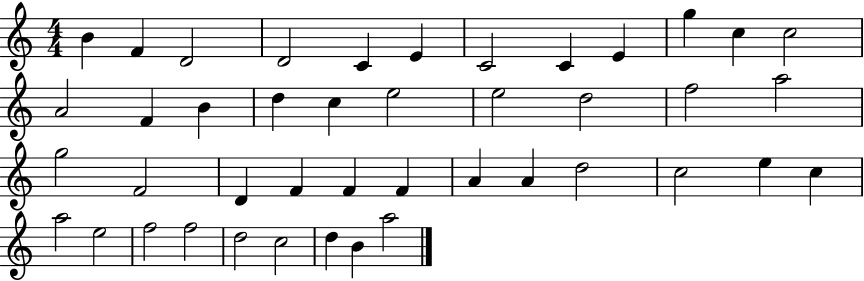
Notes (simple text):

B4/q F4/q D4/h D4/h C4/q E4/q C4/h C4/q E4/q G5/q C5/q C5/h A4/h F4/q B4/q D5/q C5/q E5/h E5/h D5/h F5/h A5/h G5/h F4/h D4/q F4/q F4/q F4/q A4/q A4/q D5/h C5/h E5/q C5/q A5/h E5/h F5/h F5/h D5/h C5/h D5/q B4/q A5/h